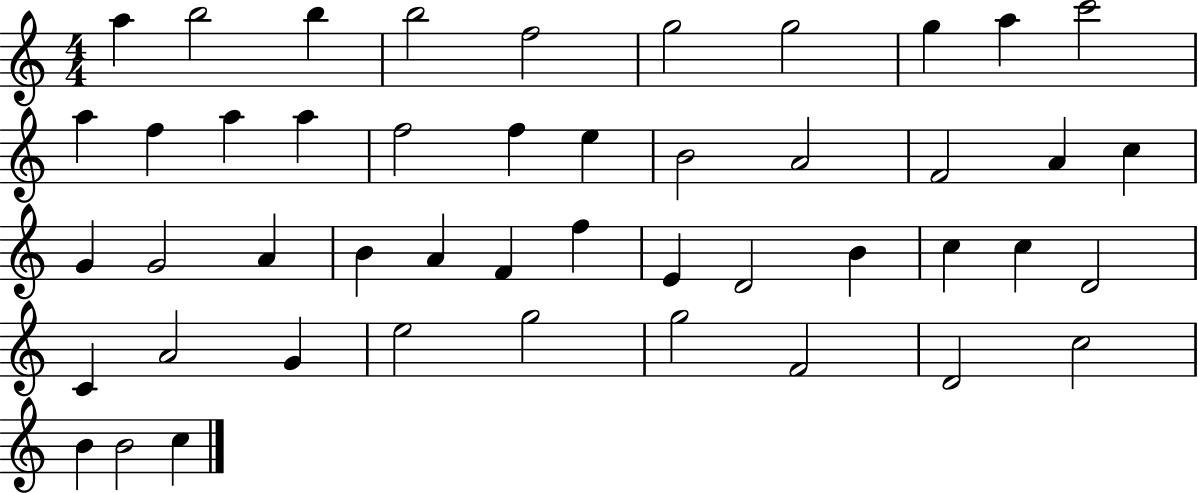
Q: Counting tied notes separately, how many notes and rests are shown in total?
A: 47